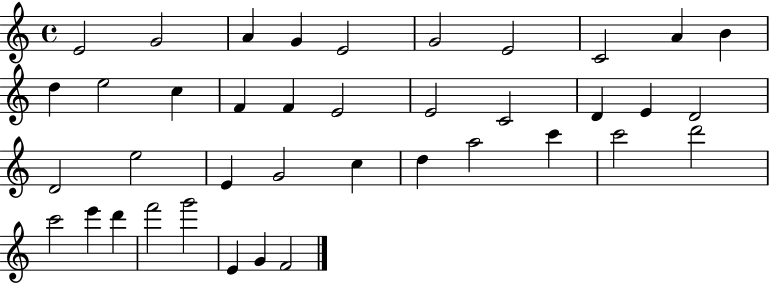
X:1
T:
M:C
L:1/8
K:C
E4 G4 | A2 G2 E4 | G4 E4 | C4 A2 B2 |
d2 e4 c2 | F2 F2 E4 | E4 C4 | D2 E2 D4 |
D4 e4 | E2 G4 c2 | d2 a4 c'2 | c'4 d'4 |
c'4 e'2 d'2 | f'4 g'4 | E2 G2 F4 |]